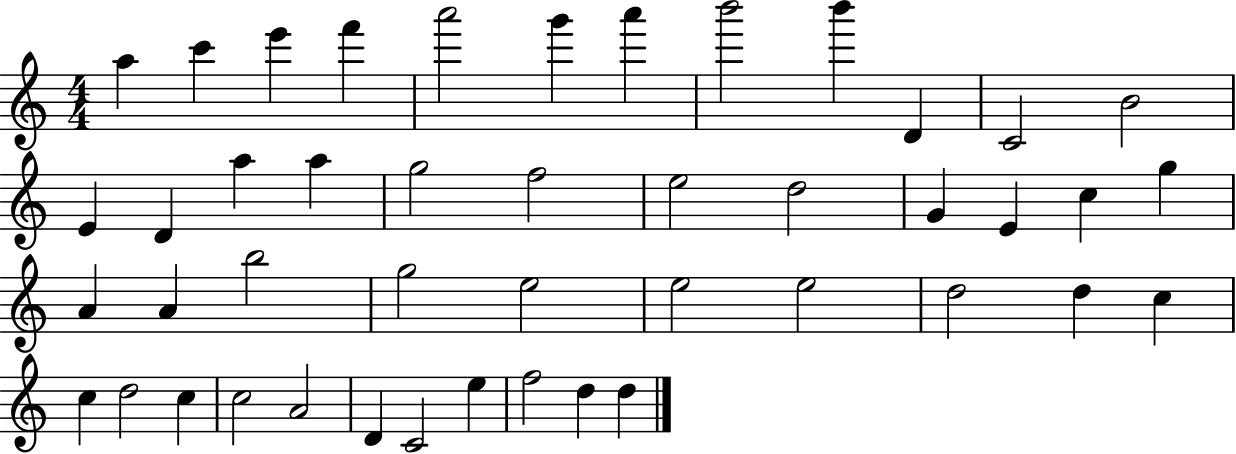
{
  \clef treble
  \numericTimeSignature
  \time 4/4
  \key c \major
  a''4 c'''4 e'''4 f'''4 | a'''2 g'''4 a'''4 | b'''2 b'''4 d'4 | c'2 b'2 | \break e'4 d'4 a''4 a''4 | g''2 f''2 | e''2 d''2 | g'4 e'4 c''4 g''4 | \break a'4 a'4 b''2 | g''2 e''2 | e''2 e''2 | d''2 d''4 c''4 | \break c''4 d''2 c''4 | c''2 a'2 | d'4 c'2 e''4 | f''2 d''4 d''4 | \break \bar "|."
}